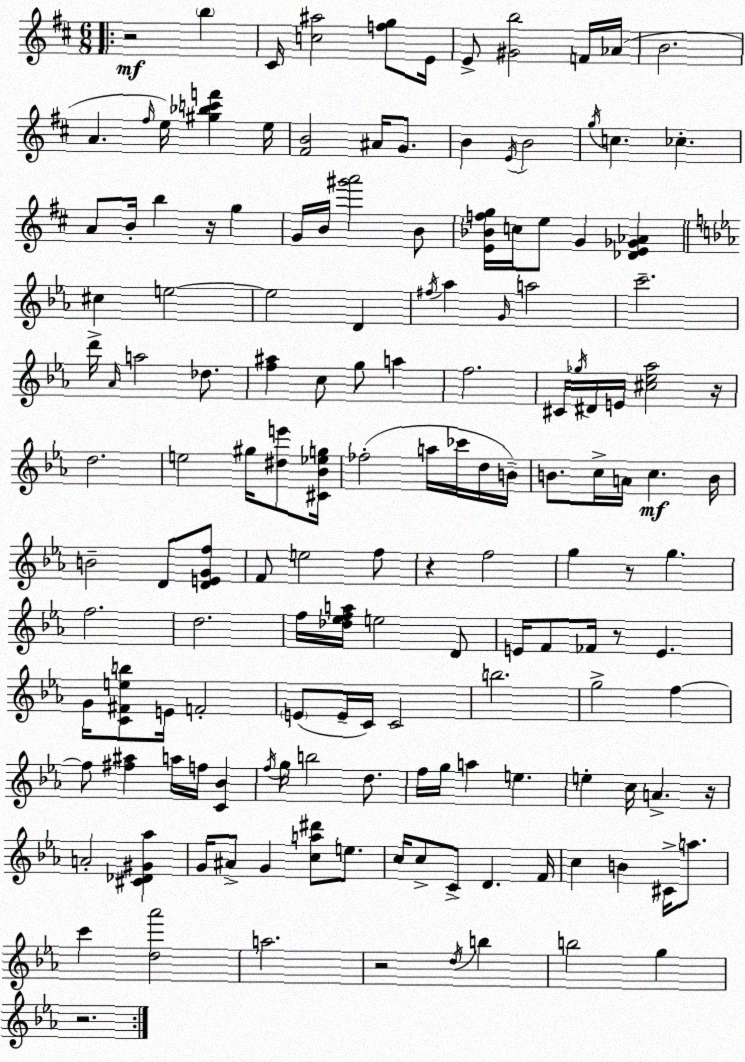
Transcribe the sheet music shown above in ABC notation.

X:1
T:
M:6/8
L:1/8
K:D
|: !mf!z4 b2 | C/2 [=c^a]4 [=fg] E/2 | !accent!E [^Gb]4 =F/2 (_A/2 | B6 |
A3 {f/2} e/2) [^g_b=c'=f']2 e/2 | [FB]4 ^A/2 G3/2 | B2 {/E/2} B4 | {/g/2} =c3 ._c3 |
A .B/2 b2 z/2 g2 | G/2 B/2 [^g'a']4 B | [E_B=fg]/2 =c/2 e G2 [_DE_G_A]2 ||
K:Eb
^c2 =e4- | =e4 D2 | {/^f/2} a2 {G/2} =a4 | !tenuto!c'6 |
!accent!d'/2 {A/2} =a4 _d3/2 | [f^a]2 c g =a2 | f6 | ^C/2 {/_g/2} ^D/2 =E/2 [^c_ea]4 z/2 |
d6 | =e4 ^g/2 [^d=e'] [^CB_e=g]/2 | (._f4 =a/2 _c'/2 d/2 !tenuto!=B/2) | =B3/2 !accent!c/2 =A/2 !mf!c3 =B/2 |
!tenuto!=B4 D [D=EGf] | F =e4 f | z2 f4 | g2 z g3 |
f6 | d6 | f/2 [_def=a]/2 =e4 =D | =E/2 F _F/2 z =E3 |
G/2 [C^F=e=b] =E/2 .=F4 | (=E !tenuto!=E/2 C/2) C4 | =b6 | !accent!g4 f2- |
f [^f^a]2 =a/2 =f/2 [CB]2 | {/f/2} g/2 =b4 d3/2 | f/2 g/2 =a2 =e3 | .=e2 c/2 !accent!=A3 z/2 |
.=A4 [^C_D^G_a]2 | G/2 !accent!^A G2 [c=a^d'] =e3/2 | c/2 !accent!c !accent!C D3 F/2 | c2 =B2 !accent!^C/2 =a3/2 |
c'2 [da']4 | =a6 | z4 {/d/2} =b2 | =b4 g2 |
z6 :|